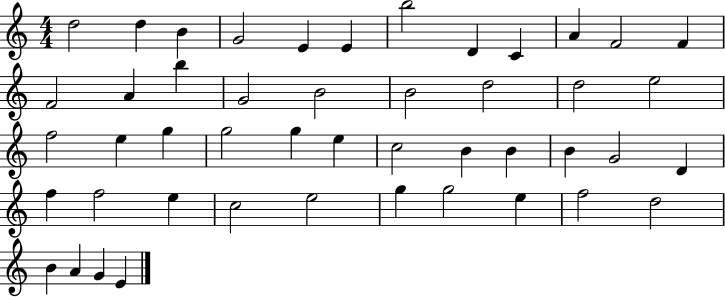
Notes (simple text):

D5/h D5/q B4/q G4/h E4/q E4/q B5/h D4/q C4/q A4/q F4/h F4/q F4/h A4/q B5/q G4/h B4/h B4/h D5/h D5/h E5/h F5/h E5/q G5/q G5/h G5/q E5/q C5/h B4/q B4/q B4/q G4/h D4/q F5/q F5/h E5/q C5/h E5/h G5/q G5/h E5/q F5/h D5/h B4/q A4/q G4/q E4/q